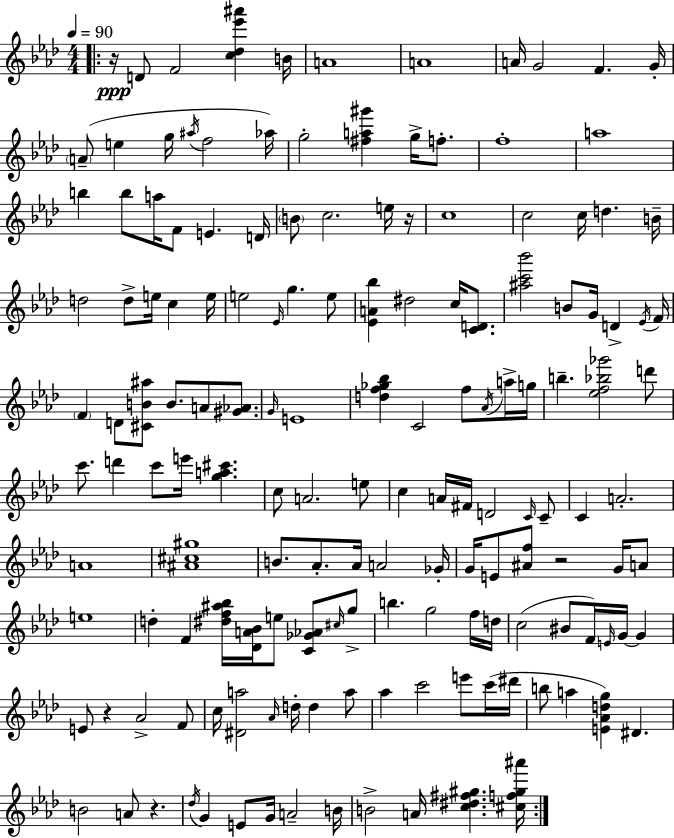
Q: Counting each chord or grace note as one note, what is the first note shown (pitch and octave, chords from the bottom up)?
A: D4